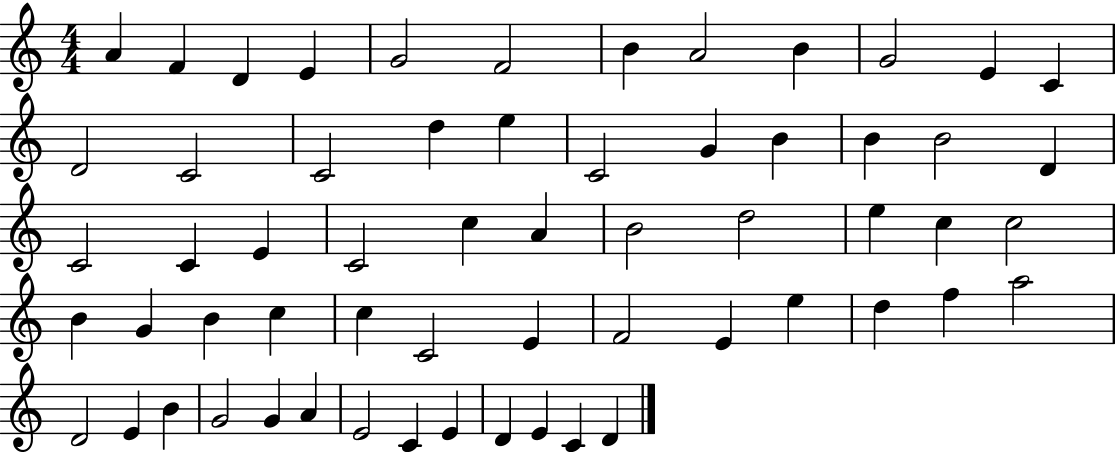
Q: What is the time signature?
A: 4/4